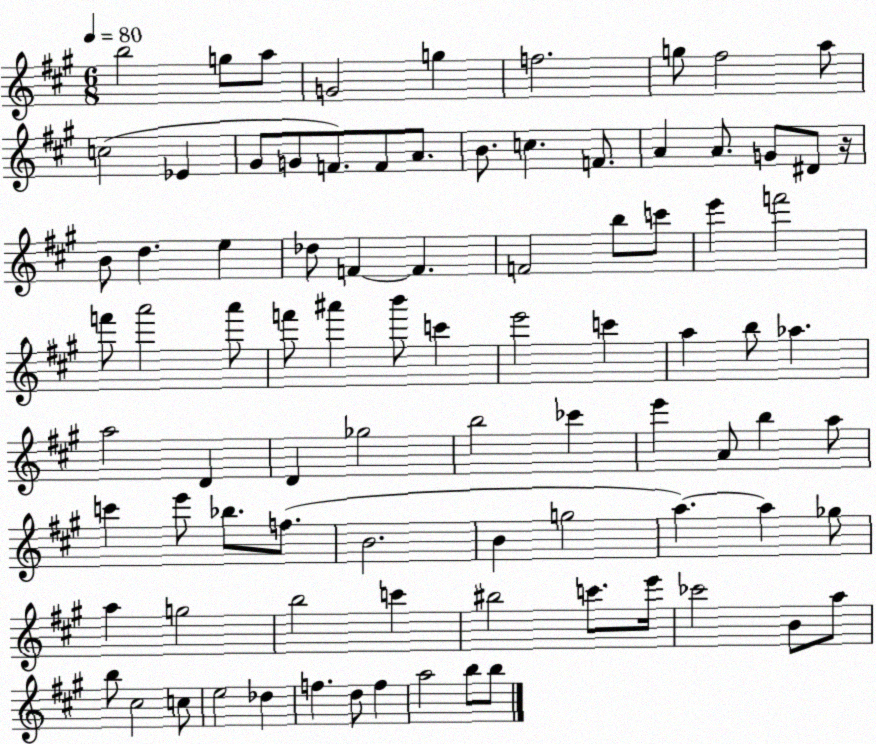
X:1
T:
M:6/8
L:1/8
Q:1/4=80
K:A
b4 =g a | =G4 =g2 | =f6 | =g f4 a |
(=c4 _E2 | G =G =F3/2) =F A3/2 | B3/2 =c3 =F3/2 | A2 A3/2 =G ^D z/2 |
B d3 e2 | _d =F2- =F3 | =F4 b =c' | e'2 =f'4 |
=f' a'4 a' | =f' ^a'2 b' =c'2 | e'4 =c'2 | a2 b _a3 |
a4 D2 | D2 _g4 | b4 _c'2 | e'2 A b2 a |
=c'2 e' _b3/2 (=f3/2 | B6 | B2 =g4 | a3-) a2 _g |
a2 =g4 | b4 =c'2 | ^b4 =c'3/2 e'/2 | _c'4 B a |
b c4 =c | e4 _d2 | =f3 d =f2 | a4 b b |]